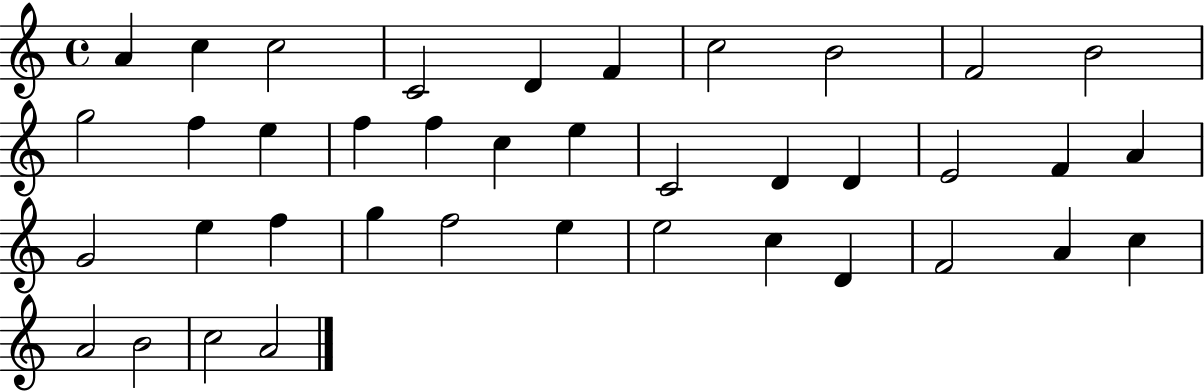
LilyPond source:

{
  \clef treble
  \time 4/4
  \defaultTimeSignature
  \key c \major
  a'4 c''4 c''2 | c'2 d'4 f'4 | c''2 b'2 | f'2 b'2 | \break g''2 f''4 e''4 | f''4 f''4 c''4 e''4 | c'2 d'4 d'4 | e'2 f'4 a'4 | \break g'2 e''4 f''4 | g''4 f''2 e''4 | e''2 c''4 d'4 | f'2 a'4 c''4 | \break a'2 b'2 | c''2 a'2 | \bar "|."
}